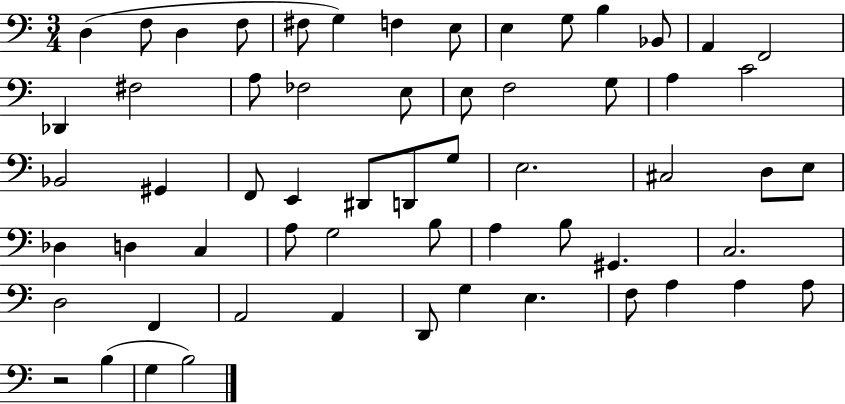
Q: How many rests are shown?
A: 1